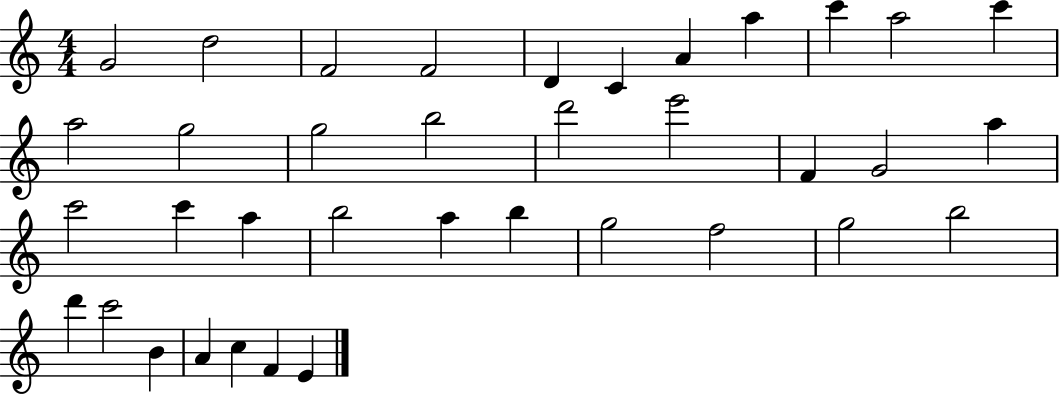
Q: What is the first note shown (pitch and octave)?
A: G4